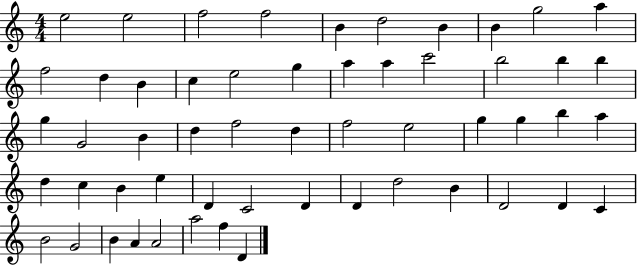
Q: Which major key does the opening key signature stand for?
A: C major